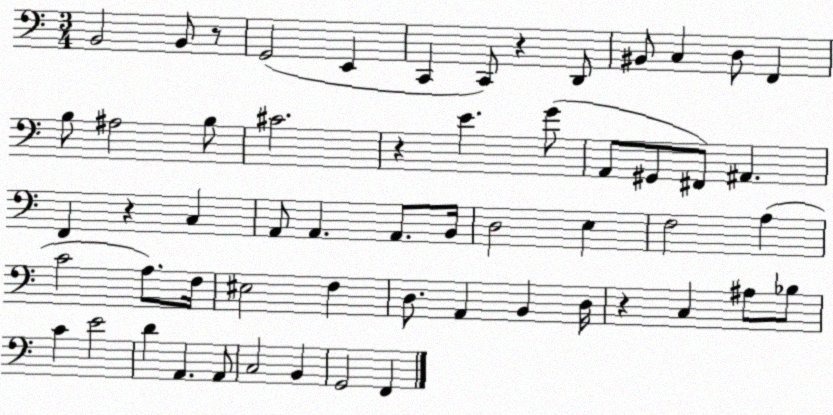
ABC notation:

X:1
T:
M:3/4
L:1/8
K:C clef=bass
B,,4 B,, z | (G,,4 E,,2 | C,,2 C,,) z2 D,, | ^B,, C,2 D, F,,2 |
B, ^A,4 B, | ^C6 | z2 E3 (G | A,, ^G,, ^F,,) ^A,,3 |
F,,2 z2 C,2 | A,, A,,3 A,,3/2 B,,/2 | D,4 E,2 | F,4 (A,2 |
C4 A,3/2) F,/2 | ^E,4 F,2 | D,3/2 A,,2 B,,2 D,/2 | z2 C,2 ^A, _B, |
C2 E4 | D2 A,,3 A,, | C,4 B,,2 | G,,4 F,,2 |]